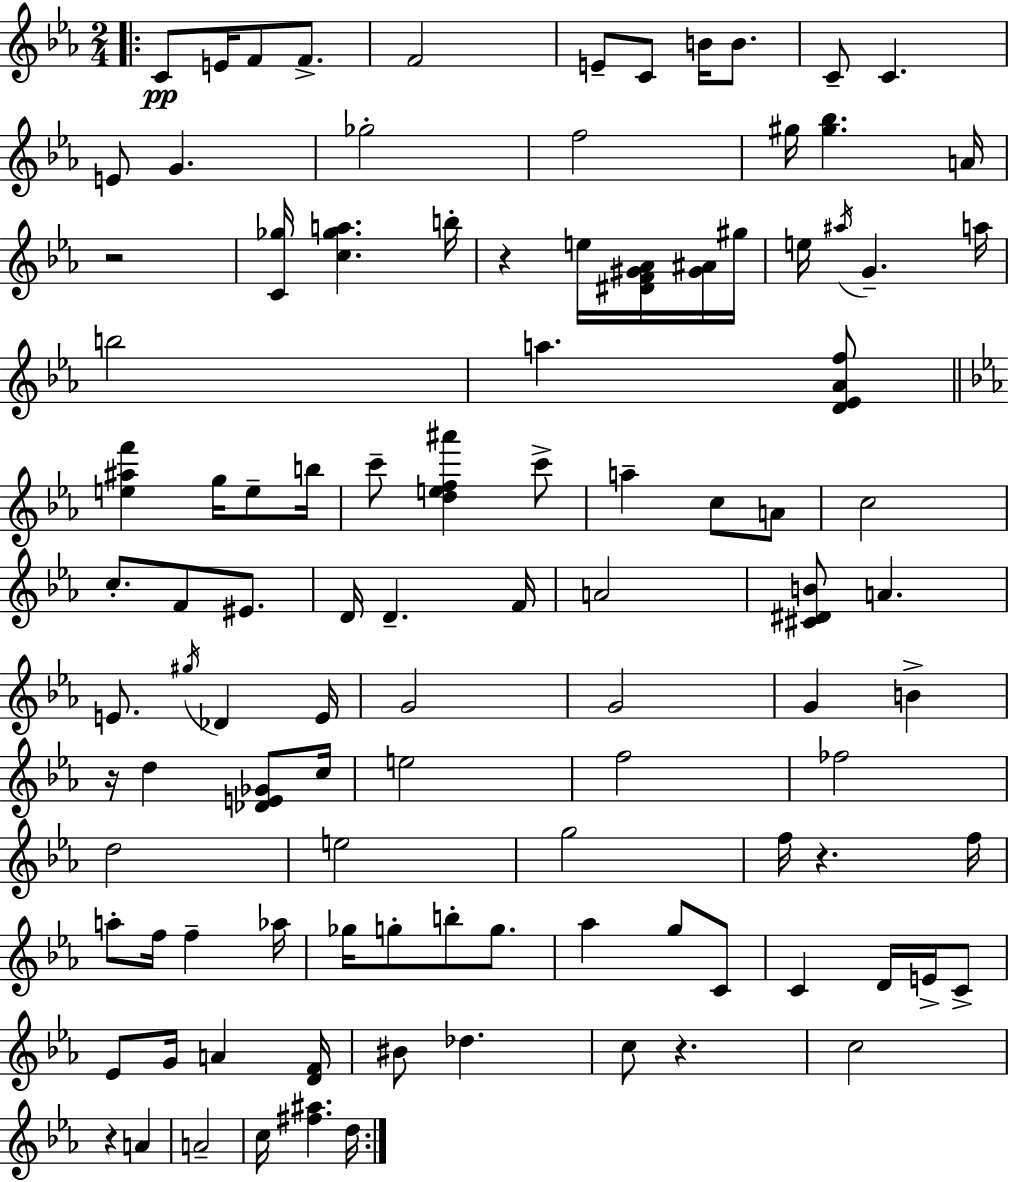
X:1
T:
M:2/4
L:1/8
K:Cm
|: !pp!C =E/2 F !accent!F3/2 | F4 | !tenuto!=E C =B/2 =B3/2 | !tenuto!C C3 |
=E G3 | ._g4 | f4 | ^g/2 [^gb]3 =A/2 |
z4 | [C_g]/2 [c_g=a]3 .=b/2 | z2 =e/2 [^DF^GA]/2 [^G^A]/2 ^g/2 | =e/2 {/^a/2} !tenuto!G3 =a/2 |
=b4 | =a3 [DE_Af] ||
K:Cm
[=e^af']2 g/2 !tenuto!=e =b/2 | !tenuto!c' [d=ef^a']2 !accent!c' | !tenuto!=a2 c =A | c4 |
.c3/2 F ^E3/2 | D/2 !tenuto!D3 F/2 | =A4 | [^C^D=B] =A3 |
=E3/2 {/^g/2} _D2 =E/2 | G4 | G4 | G2 !accent!=B2 |
z/2 d2 [_D=E_G] c/2 | =e4 | f4 | _f4 |
d4 | =e4 | g4 | f/2 z3 f/2 |
.=a f/2 !tenuto!f2 _a/2 | _g/2 .=g .=b =g3/2 | a2 g C | C2 D/2 !accent!=E/2 !accent!C |
E G/2 =A2 [DF]/2 | ^B _d3 | c z3 | c4 |
z2 =A2 | !tenuto!=A4 | c/2 [^f^a]3 d/2 :|